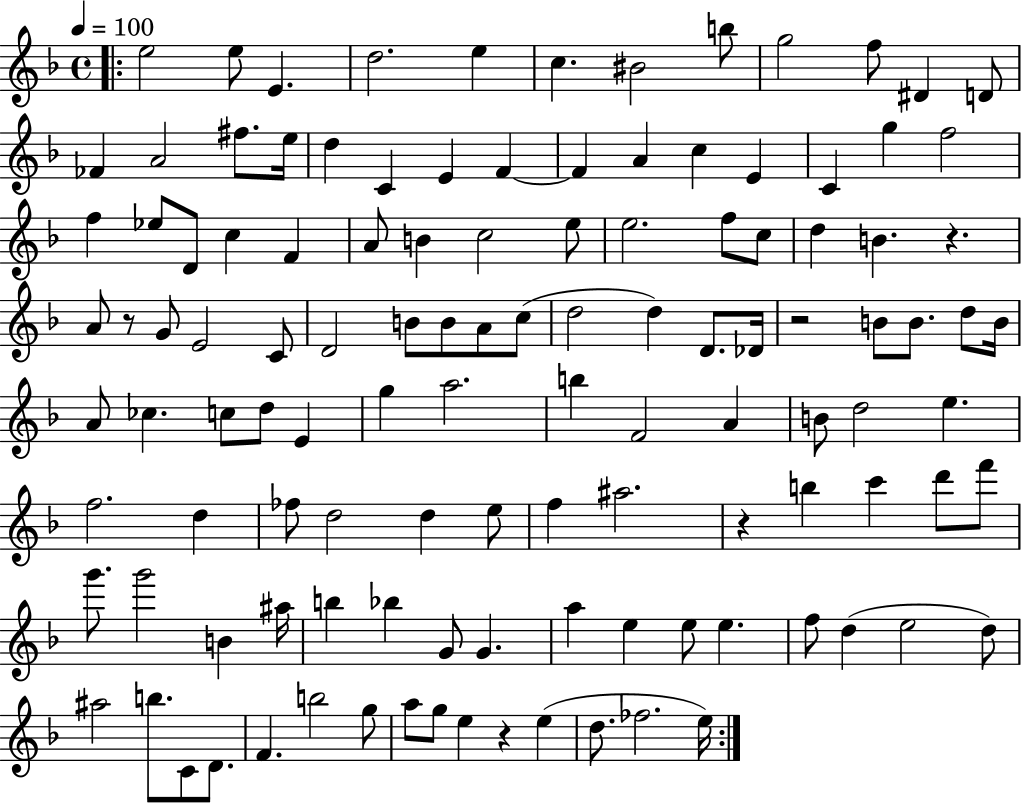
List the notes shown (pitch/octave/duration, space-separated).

E5/h E5/e E4/q. D5/h. E5/q C5/q. B#4/h B5/e G5/h F5/e D#4/q D4/e Fb4/q A4/h F#5/e. E5/s D5/q C4/q E4/q F4/q F4/q A4/q C5/q E4/q C4/q G5/q F5/h F5/q Eb5/e D4/e C5/q F4/q A4/e B4/q C5/h E5/e E5/h. F5/e C5/e D5/q B4/q. R/q. A4/e R/e G4/e E4/h C4/e D4/h B4/e B4/e A4/e C5/e D5/h D5/q D4/e. Db4/s R/h B4/e B4/e. D5/e B4/s A4/e Cb5/q. C5/e D5/e E4/q G5/q A5/h. B5/q F4/h A4/q B4/e D5/h E5/q. F5/h. D5/q Fb5/e D5/h D5/q E5/e F5/q A#5/h. R/q B5/q C6/q D6/e F6/e G6/e. G6/h B4/q A#5/s B5/q Bb5/q G4/e G4/q. A5/q E5/q E5/e E5/q. F5/e D5/q E5/h D5/e A#5/h B5/e. C4/e D4/e. F4/q. B5/h G5/e A5/e G5/e E5/q R/q E5/q D5/e. Fb5/h. E5/s